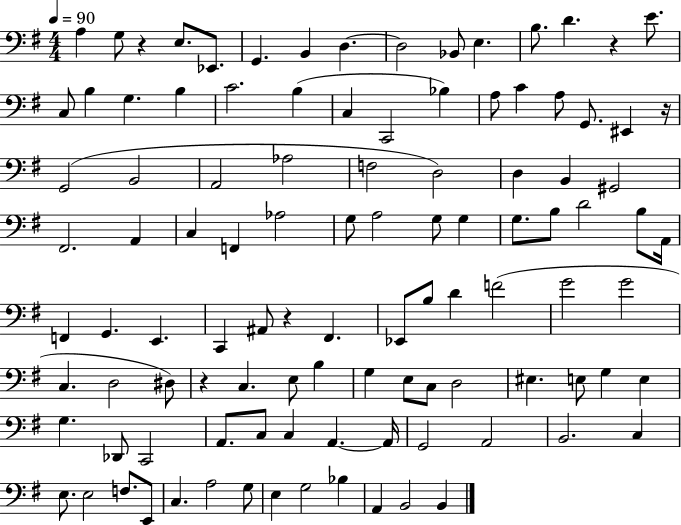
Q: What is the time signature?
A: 4/4